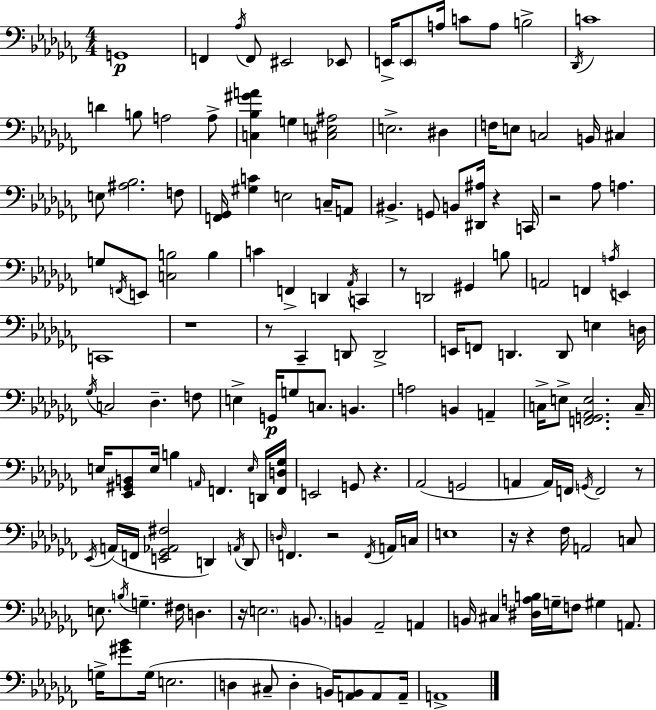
X:1
T:
M:4/4
L:1/8
K:Abm clef=bass
!p!=G,,8 | =F,,2 {/A,/2} =F,, ^E,,4 _E,, | !accent!=E,,/2 =E,, =A,/2 =C =A, !accent!=B,4 | {/D,,/2} =C8 |
=D2 =B, =A,4 !accent!=A, | [=C,B,^G=A]2 =G,2 [^C,=E,^A,]4 | !accent!=E,6 ^D,2 | =F,/2 =E, =C,4 =B,,/2 ^C,2 |
=E, [^A,B,]6 =F, | [=F,,G,,]/2 [^G,=C]2 =E,4 !tenuto!=C,/2 =A,, | !accent!^B,,3 =G,, =B,, [^D,,^A,]/2 z2 =C,,/2 | z4 A, =A,3 |
=G, {/=F,,/2} =E,, [=C,=B,]4 =B,2 | =C2 !accent!=F,,2 =D,,2 {/A,,/2} =C,,2 | z =D,,4 ^G,,2 =B, | =A,,4 =F,,2 {/=A,/2} =E,,2 |
=C,,8 | z8 | z !tenuto!C,,2 =D,, !accent!=D,,4 | =E,,/2 =F,, =D,,3 =D,, =E,2 =D,/2 |
{/G,/2} =C,4 !tenuto!D,3 =F, | !accent!=E,2 !p!=G,,/2 =G, =C,3/2 =B,,3 | =A,4 =B,,2 !tenuto!=A,,2 | !accent!=C,/2 !accent!=E, [=F,,=G,,A,,=E,]6 !tenuto!=C,/2 |
=E,/2 [_E,,^G,,=B,,] =E,/2 =B,2 {=A,,/2} =F,,3 {=E,/2} =D,,/2 [=F,,=D,_G,]/2 | =E,,4 =G,, z3 | (A,,4 =G,,4 | =A,,2 =A,,/2) =F,,/2 {/=G,,/2} =F,,4 z |
{/E,,/2} (=A,,/2 =F,,/2 [=E,,G,,_A,,^F,]4 =D,,2) {/=A,,/2} =D,, | {=D,/2} =F,,3 z4 {/=F,,/2} =A,,/2 =C,/2 | =E,8 | z/2 z2 F,/2 =A,,4 =C, |
=E,3/2 {/=B,/2} !tenuto!=G,3 ^F,/2 =D,3 | z/2 =E,6 =B,,3/2 | =B,,2 !tenuto!A,,4 =A,,2 | =B,,/2 ^C,2 [^D,=A,=B,]/2 !tenuto!=G,/2 =F, ^G,2 =A,,3/2 |
!accent!=G,/2 [^GB] (=G,/2 =E,6 | =D,2 !tenuto!^C, .=D,2 =B,,/2) [=A,,=B,,] =A,, !tenuto!=A,,/2 | !accent!=A,,8 |]